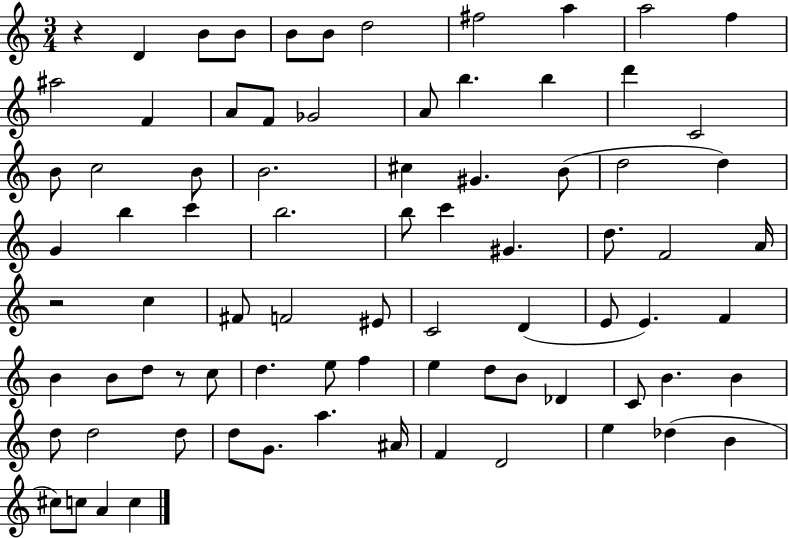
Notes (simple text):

R/q D4/q B4/e B4/e B4/e B4/e D5/h F#5/h A5/q A5/h F5/q A#5/h F4/q A4/e F4/e Gb4/h A4/e B5/q. B5/q D6/q C4/h B4/e C5/h B4/e B4/h. C#5/q G#4/q. B4/e D5/h D5/q G4/q B5/q C6/q B5/h. B5/e C6/q G#4/q. D5/e. F4/h A4/s R/h C5/q F#4/e F4/h E#4/e C4/h D4/q E4/e E4/q. F4/q B4/q B4/e D5/e R/e C5/e D5/q. E5/e F5/q E5/q D5/e B4/e Db4/q C4/e B4/q. B4/q D5/e D5/h D5/e D5/e G4/e. A5/q. A#4/s F4/q D4/h E5/q Db5/q B4/q C#5/e C5/e A4/q C5/q